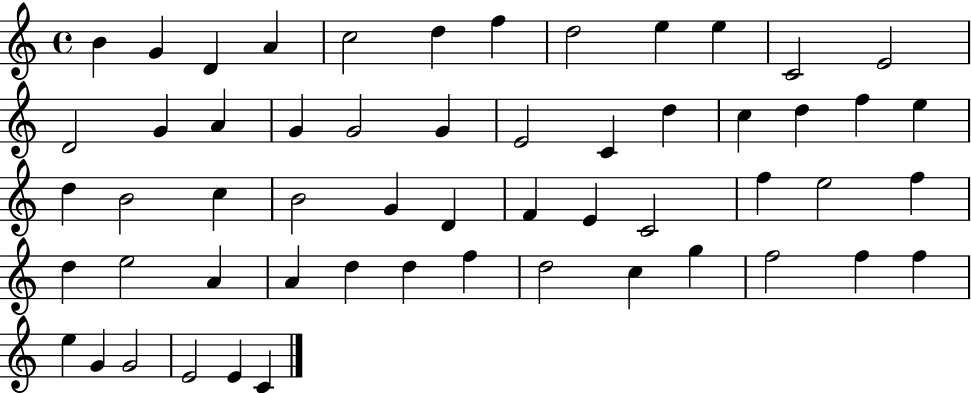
B4/q G4/q D4/q A4/q C5/h D5/q F5/q D5/h E5/q E5/q C4/h E4/h D4/h G4/q A4/q G4/q G4/h G4/q E4/h C4/q D5/q C5/q D5/q F5/q E5/q D5/q B4/h C5/q B4/h G4/q D4/q F4/q E4/q C4/h F5/q E5/h F5/q D5/q E5/h A4/q A4/q D5/q D5/q F5/q D5/h C5/q G5/q F5/h F5/q F5/q E5/q G4/q G4/h E4/h E4/q C4/q